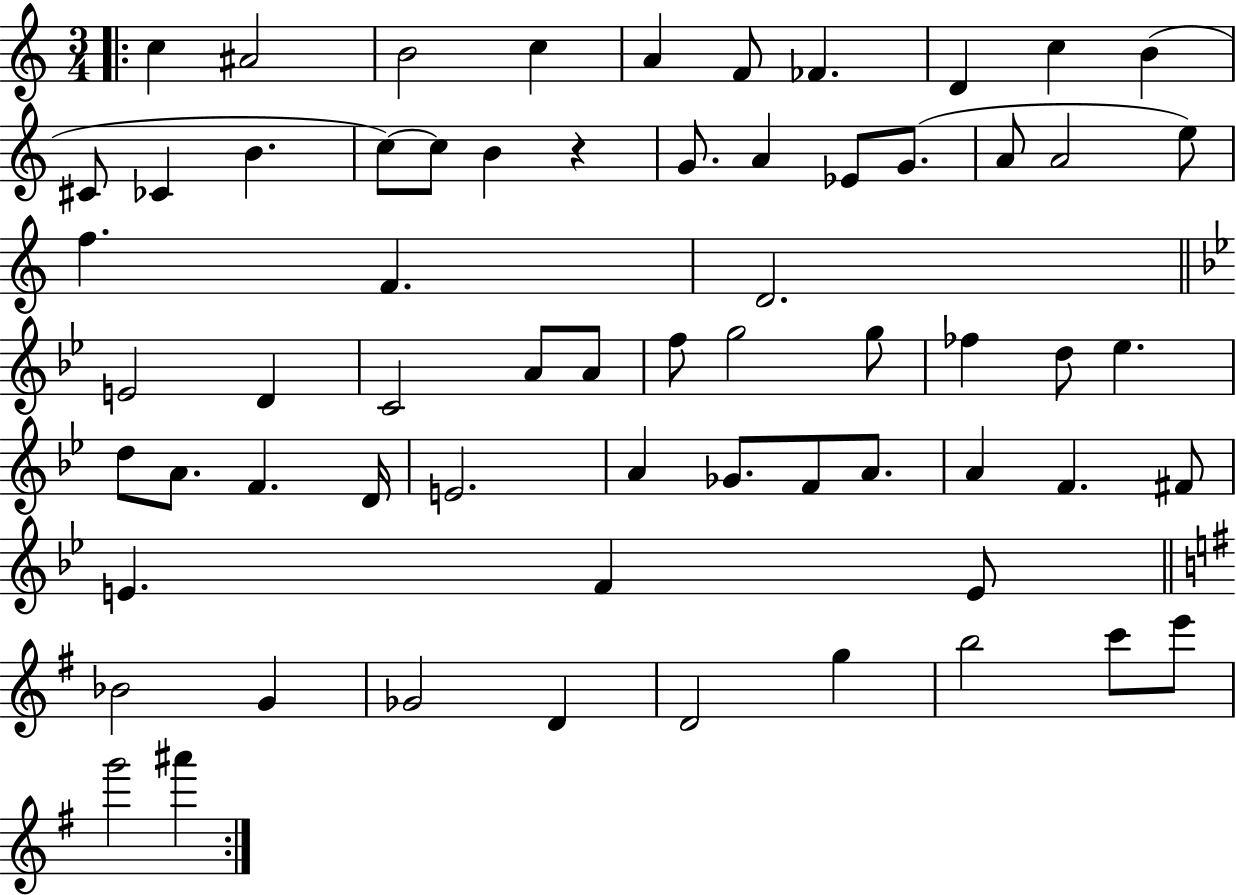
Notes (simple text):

C5/q A#4/h B4/h C5/q A4/q F4/e Fb4/q. D4/q C5/q B4/q C#4/e Cb4/q B4/q. C5/e C5/e B4/q R/q G4/e. A4/q Eb4/e G4/e. A4/e A4/h E5/e F5/q. F4/q. D4/h. E4/h D4/q C4/h A4/e A4/e F5/e G5/h G5/e Fb5/q D5/e Eb5/q. D5/e A4/e. F4/q. D4/s E4/h. A4/q Gb4/e. F4/e A4/e. A4/q F4/q. F#4/e E4/q. F4/q E4/e Bb4/h G4/q Gb4/h D4/q D4/h G5/q B5/h C6/e E6/e G6/h A#6/q